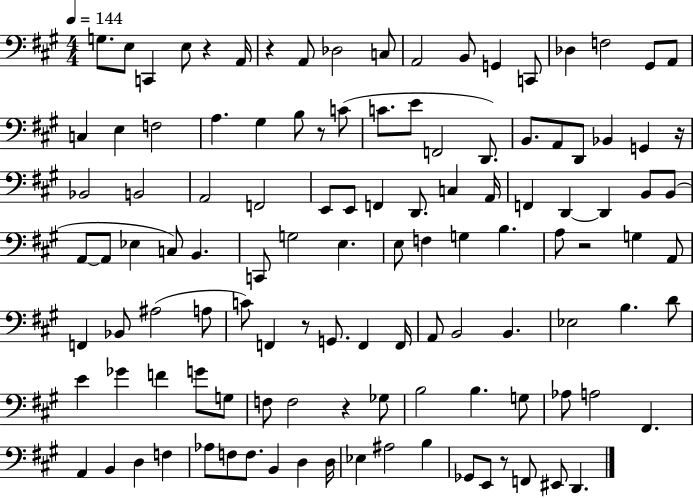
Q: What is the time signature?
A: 4/4